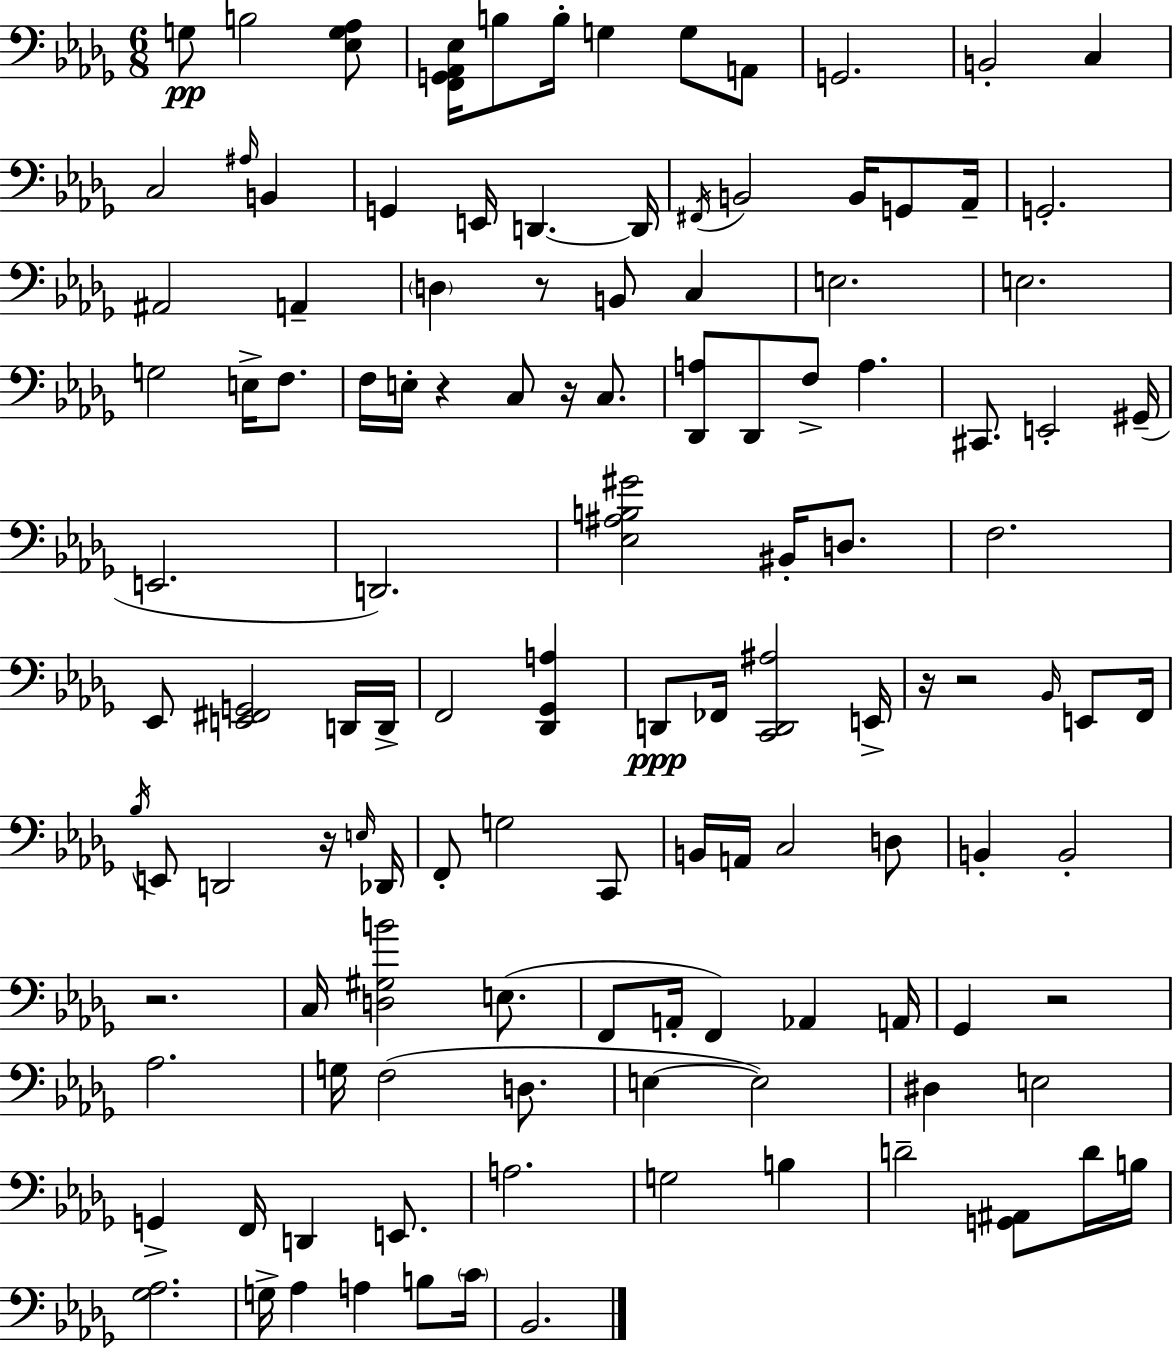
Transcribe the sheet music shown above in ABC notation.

X:1
T:
M:6/8
L:1/8
K:Bbm clef=bass
!pp!=G, =B,4 [E,=G,A,] | [F,,=G,,A,,E,]/2 =B, .=B,/2 =G,2 =G, =A,, | =G,,6 | .=B,,4 C,2 |
C,4 {^A,/2} =B,,2 | =G,,2 =E,,/2 =D,,3- =D,,/2 | {/^F,,/2} =B,,4 =B,,/2 =G,, !tenuto!A,,/2 | .=G,,6 |
^A,,4 !tenuto!=A,,2 | =D,2 z =B,, C,2 | =E,6 | =E,6 |
=G,4 !accent!=E,/2 F,3/2 | F,/2 .=E,/2 z2 C, z/2 C,3/2 | [D,,=A,] D,, !accent!F, =A,3 | ^C,,3/2 .=E,,4 (!tenuto!^G,,/2 |
=E,,6 | =D,,6) | [E,^A,=B,^G]4 .^B,,/2 =D,3/2 | F,6 |
E,, [=E,,^F,,=G,,]4 =D,,/2 !accent!=D,,/2 | F,,4 [D,,G,,=A,]2 | !ppp!=D,, _F,,/2 [C,,=D,,^A,]4 !accent!=E,,/2 | z/2 z4 {B,,/2} =E,, F,,/2 |
{/B,/2} =E,, =D,,4 z/2 {=E,/2} _D,,/2 | .F,, =G,4 C,, | =B,,/2 =A,,/2 C,4 =D, | .=B,,2 .=B,,4 |
z6 | C,/2 [=D,^G,=B]4 (=E,3/2 | F,, .=A,,/2 F,,2) _A,,2 =A,,/2 | G,,2 z4 |
A,6 | =G,/2 (F,4 =D,3/2 | =E,2- =E,4) | ^D,2 =E,4 |
!accent!=G,,2 F,,/2 =D,,2 =E,,3/2 | =A,6 | =G,4 =B,2 | !tenuto!=D4 [=G,,^A,,] =D/2 =B,/2 |
[G,A,]6 | !accent!=G,/2 A,2 =A,2 =B, C/2 | B,,6 |]